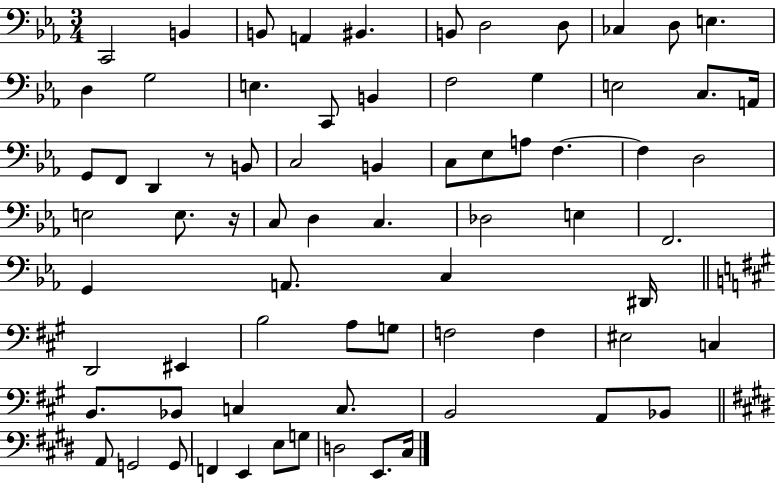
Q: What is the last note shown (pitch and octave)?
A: C#3